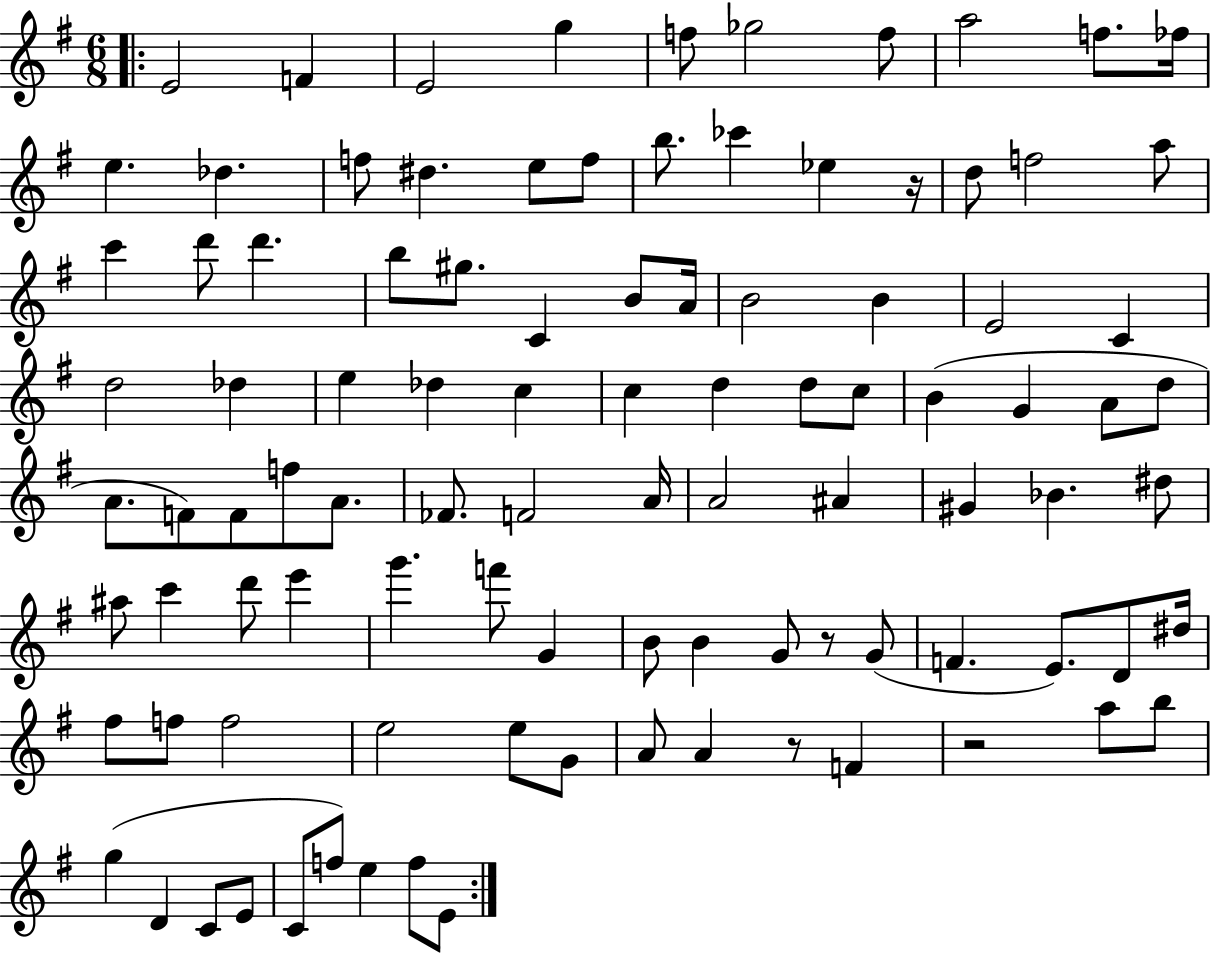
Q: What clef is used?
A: treble